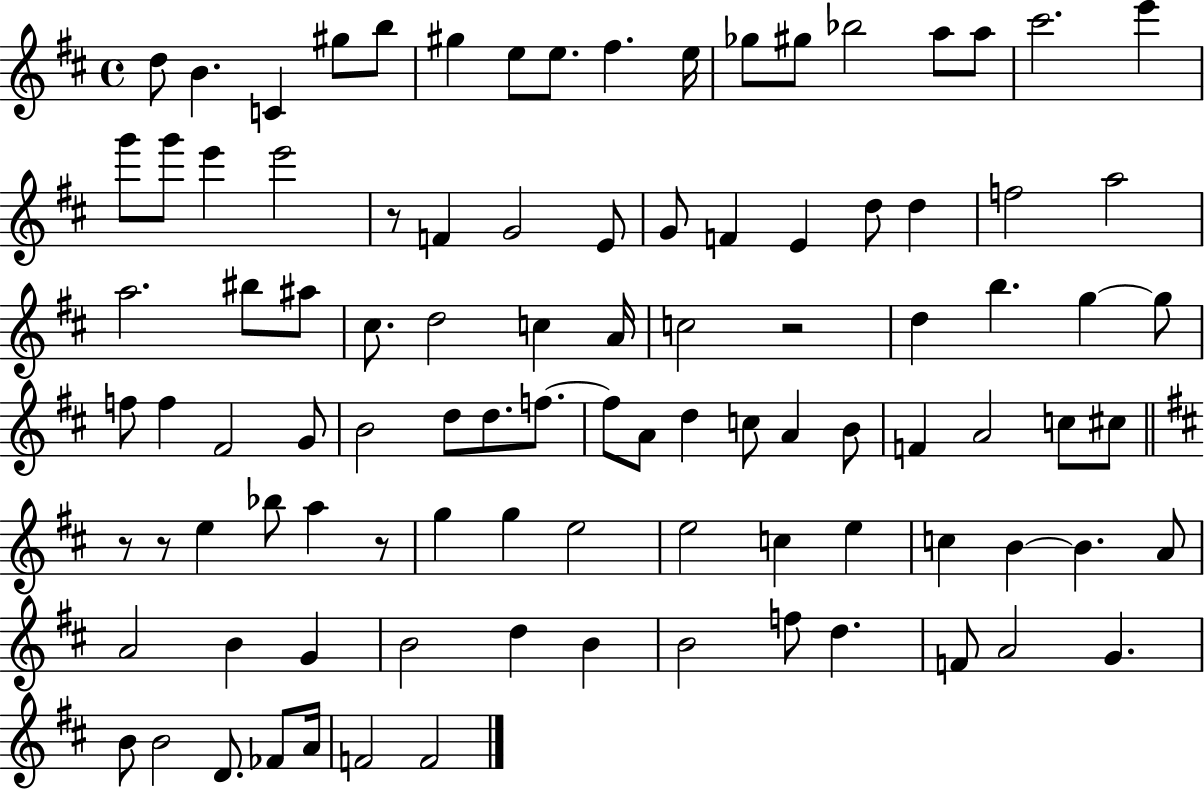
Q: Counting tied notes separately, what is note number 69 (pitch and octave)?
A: C5